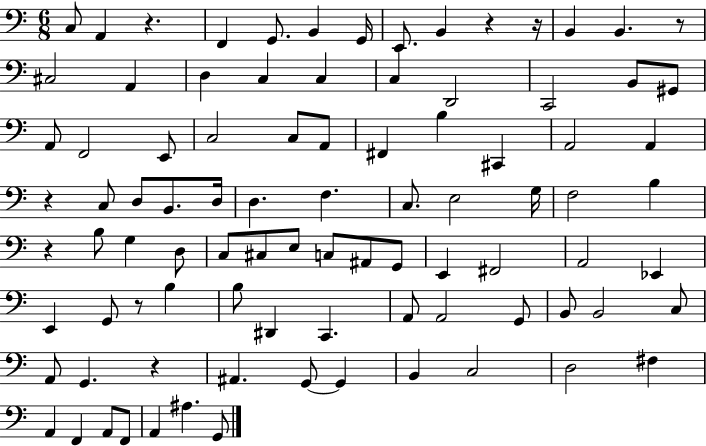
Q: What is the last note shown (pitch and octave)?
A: G2